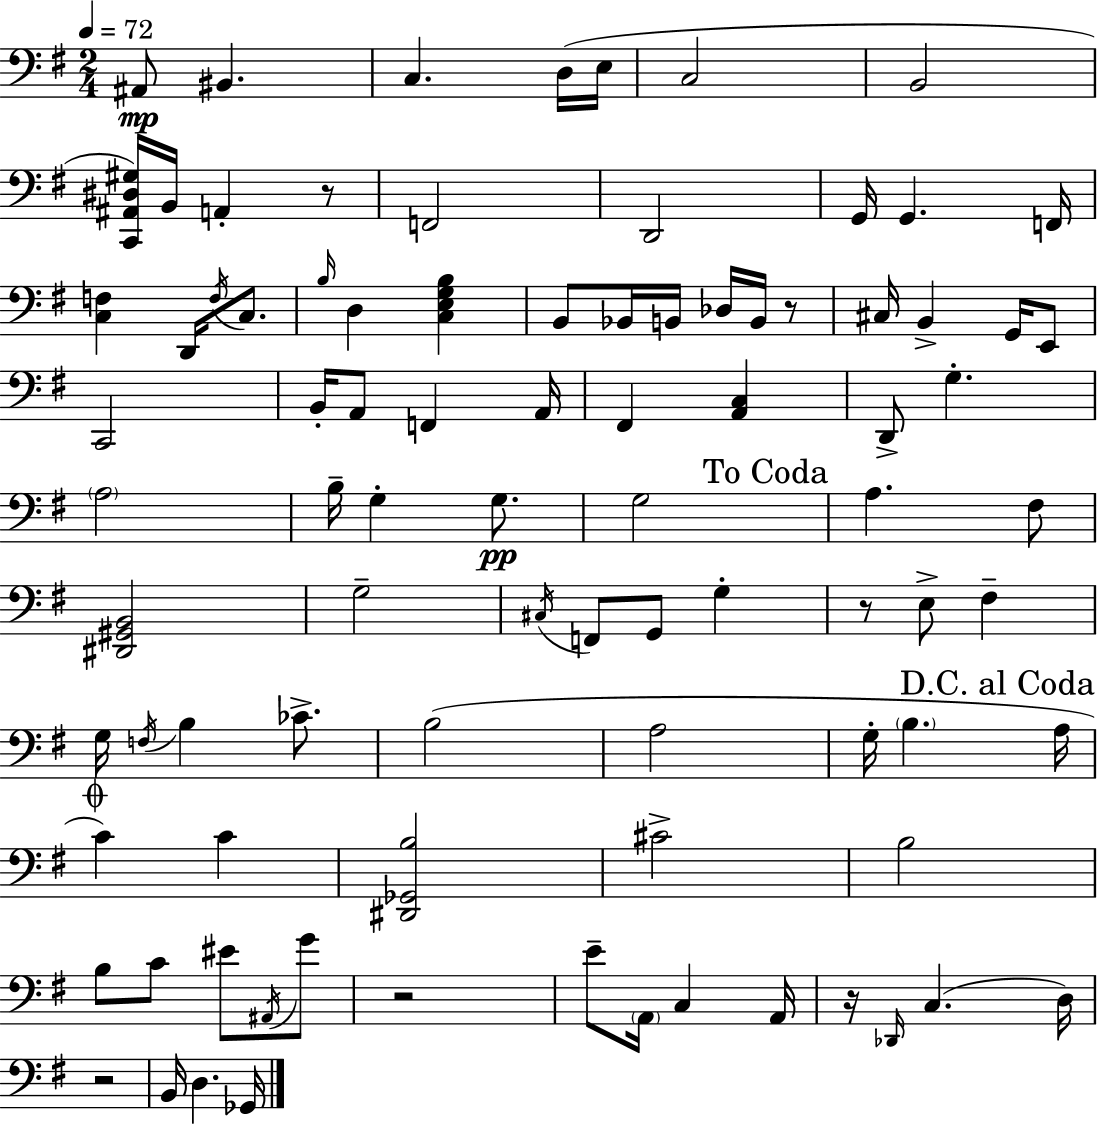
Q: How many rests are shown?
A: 6